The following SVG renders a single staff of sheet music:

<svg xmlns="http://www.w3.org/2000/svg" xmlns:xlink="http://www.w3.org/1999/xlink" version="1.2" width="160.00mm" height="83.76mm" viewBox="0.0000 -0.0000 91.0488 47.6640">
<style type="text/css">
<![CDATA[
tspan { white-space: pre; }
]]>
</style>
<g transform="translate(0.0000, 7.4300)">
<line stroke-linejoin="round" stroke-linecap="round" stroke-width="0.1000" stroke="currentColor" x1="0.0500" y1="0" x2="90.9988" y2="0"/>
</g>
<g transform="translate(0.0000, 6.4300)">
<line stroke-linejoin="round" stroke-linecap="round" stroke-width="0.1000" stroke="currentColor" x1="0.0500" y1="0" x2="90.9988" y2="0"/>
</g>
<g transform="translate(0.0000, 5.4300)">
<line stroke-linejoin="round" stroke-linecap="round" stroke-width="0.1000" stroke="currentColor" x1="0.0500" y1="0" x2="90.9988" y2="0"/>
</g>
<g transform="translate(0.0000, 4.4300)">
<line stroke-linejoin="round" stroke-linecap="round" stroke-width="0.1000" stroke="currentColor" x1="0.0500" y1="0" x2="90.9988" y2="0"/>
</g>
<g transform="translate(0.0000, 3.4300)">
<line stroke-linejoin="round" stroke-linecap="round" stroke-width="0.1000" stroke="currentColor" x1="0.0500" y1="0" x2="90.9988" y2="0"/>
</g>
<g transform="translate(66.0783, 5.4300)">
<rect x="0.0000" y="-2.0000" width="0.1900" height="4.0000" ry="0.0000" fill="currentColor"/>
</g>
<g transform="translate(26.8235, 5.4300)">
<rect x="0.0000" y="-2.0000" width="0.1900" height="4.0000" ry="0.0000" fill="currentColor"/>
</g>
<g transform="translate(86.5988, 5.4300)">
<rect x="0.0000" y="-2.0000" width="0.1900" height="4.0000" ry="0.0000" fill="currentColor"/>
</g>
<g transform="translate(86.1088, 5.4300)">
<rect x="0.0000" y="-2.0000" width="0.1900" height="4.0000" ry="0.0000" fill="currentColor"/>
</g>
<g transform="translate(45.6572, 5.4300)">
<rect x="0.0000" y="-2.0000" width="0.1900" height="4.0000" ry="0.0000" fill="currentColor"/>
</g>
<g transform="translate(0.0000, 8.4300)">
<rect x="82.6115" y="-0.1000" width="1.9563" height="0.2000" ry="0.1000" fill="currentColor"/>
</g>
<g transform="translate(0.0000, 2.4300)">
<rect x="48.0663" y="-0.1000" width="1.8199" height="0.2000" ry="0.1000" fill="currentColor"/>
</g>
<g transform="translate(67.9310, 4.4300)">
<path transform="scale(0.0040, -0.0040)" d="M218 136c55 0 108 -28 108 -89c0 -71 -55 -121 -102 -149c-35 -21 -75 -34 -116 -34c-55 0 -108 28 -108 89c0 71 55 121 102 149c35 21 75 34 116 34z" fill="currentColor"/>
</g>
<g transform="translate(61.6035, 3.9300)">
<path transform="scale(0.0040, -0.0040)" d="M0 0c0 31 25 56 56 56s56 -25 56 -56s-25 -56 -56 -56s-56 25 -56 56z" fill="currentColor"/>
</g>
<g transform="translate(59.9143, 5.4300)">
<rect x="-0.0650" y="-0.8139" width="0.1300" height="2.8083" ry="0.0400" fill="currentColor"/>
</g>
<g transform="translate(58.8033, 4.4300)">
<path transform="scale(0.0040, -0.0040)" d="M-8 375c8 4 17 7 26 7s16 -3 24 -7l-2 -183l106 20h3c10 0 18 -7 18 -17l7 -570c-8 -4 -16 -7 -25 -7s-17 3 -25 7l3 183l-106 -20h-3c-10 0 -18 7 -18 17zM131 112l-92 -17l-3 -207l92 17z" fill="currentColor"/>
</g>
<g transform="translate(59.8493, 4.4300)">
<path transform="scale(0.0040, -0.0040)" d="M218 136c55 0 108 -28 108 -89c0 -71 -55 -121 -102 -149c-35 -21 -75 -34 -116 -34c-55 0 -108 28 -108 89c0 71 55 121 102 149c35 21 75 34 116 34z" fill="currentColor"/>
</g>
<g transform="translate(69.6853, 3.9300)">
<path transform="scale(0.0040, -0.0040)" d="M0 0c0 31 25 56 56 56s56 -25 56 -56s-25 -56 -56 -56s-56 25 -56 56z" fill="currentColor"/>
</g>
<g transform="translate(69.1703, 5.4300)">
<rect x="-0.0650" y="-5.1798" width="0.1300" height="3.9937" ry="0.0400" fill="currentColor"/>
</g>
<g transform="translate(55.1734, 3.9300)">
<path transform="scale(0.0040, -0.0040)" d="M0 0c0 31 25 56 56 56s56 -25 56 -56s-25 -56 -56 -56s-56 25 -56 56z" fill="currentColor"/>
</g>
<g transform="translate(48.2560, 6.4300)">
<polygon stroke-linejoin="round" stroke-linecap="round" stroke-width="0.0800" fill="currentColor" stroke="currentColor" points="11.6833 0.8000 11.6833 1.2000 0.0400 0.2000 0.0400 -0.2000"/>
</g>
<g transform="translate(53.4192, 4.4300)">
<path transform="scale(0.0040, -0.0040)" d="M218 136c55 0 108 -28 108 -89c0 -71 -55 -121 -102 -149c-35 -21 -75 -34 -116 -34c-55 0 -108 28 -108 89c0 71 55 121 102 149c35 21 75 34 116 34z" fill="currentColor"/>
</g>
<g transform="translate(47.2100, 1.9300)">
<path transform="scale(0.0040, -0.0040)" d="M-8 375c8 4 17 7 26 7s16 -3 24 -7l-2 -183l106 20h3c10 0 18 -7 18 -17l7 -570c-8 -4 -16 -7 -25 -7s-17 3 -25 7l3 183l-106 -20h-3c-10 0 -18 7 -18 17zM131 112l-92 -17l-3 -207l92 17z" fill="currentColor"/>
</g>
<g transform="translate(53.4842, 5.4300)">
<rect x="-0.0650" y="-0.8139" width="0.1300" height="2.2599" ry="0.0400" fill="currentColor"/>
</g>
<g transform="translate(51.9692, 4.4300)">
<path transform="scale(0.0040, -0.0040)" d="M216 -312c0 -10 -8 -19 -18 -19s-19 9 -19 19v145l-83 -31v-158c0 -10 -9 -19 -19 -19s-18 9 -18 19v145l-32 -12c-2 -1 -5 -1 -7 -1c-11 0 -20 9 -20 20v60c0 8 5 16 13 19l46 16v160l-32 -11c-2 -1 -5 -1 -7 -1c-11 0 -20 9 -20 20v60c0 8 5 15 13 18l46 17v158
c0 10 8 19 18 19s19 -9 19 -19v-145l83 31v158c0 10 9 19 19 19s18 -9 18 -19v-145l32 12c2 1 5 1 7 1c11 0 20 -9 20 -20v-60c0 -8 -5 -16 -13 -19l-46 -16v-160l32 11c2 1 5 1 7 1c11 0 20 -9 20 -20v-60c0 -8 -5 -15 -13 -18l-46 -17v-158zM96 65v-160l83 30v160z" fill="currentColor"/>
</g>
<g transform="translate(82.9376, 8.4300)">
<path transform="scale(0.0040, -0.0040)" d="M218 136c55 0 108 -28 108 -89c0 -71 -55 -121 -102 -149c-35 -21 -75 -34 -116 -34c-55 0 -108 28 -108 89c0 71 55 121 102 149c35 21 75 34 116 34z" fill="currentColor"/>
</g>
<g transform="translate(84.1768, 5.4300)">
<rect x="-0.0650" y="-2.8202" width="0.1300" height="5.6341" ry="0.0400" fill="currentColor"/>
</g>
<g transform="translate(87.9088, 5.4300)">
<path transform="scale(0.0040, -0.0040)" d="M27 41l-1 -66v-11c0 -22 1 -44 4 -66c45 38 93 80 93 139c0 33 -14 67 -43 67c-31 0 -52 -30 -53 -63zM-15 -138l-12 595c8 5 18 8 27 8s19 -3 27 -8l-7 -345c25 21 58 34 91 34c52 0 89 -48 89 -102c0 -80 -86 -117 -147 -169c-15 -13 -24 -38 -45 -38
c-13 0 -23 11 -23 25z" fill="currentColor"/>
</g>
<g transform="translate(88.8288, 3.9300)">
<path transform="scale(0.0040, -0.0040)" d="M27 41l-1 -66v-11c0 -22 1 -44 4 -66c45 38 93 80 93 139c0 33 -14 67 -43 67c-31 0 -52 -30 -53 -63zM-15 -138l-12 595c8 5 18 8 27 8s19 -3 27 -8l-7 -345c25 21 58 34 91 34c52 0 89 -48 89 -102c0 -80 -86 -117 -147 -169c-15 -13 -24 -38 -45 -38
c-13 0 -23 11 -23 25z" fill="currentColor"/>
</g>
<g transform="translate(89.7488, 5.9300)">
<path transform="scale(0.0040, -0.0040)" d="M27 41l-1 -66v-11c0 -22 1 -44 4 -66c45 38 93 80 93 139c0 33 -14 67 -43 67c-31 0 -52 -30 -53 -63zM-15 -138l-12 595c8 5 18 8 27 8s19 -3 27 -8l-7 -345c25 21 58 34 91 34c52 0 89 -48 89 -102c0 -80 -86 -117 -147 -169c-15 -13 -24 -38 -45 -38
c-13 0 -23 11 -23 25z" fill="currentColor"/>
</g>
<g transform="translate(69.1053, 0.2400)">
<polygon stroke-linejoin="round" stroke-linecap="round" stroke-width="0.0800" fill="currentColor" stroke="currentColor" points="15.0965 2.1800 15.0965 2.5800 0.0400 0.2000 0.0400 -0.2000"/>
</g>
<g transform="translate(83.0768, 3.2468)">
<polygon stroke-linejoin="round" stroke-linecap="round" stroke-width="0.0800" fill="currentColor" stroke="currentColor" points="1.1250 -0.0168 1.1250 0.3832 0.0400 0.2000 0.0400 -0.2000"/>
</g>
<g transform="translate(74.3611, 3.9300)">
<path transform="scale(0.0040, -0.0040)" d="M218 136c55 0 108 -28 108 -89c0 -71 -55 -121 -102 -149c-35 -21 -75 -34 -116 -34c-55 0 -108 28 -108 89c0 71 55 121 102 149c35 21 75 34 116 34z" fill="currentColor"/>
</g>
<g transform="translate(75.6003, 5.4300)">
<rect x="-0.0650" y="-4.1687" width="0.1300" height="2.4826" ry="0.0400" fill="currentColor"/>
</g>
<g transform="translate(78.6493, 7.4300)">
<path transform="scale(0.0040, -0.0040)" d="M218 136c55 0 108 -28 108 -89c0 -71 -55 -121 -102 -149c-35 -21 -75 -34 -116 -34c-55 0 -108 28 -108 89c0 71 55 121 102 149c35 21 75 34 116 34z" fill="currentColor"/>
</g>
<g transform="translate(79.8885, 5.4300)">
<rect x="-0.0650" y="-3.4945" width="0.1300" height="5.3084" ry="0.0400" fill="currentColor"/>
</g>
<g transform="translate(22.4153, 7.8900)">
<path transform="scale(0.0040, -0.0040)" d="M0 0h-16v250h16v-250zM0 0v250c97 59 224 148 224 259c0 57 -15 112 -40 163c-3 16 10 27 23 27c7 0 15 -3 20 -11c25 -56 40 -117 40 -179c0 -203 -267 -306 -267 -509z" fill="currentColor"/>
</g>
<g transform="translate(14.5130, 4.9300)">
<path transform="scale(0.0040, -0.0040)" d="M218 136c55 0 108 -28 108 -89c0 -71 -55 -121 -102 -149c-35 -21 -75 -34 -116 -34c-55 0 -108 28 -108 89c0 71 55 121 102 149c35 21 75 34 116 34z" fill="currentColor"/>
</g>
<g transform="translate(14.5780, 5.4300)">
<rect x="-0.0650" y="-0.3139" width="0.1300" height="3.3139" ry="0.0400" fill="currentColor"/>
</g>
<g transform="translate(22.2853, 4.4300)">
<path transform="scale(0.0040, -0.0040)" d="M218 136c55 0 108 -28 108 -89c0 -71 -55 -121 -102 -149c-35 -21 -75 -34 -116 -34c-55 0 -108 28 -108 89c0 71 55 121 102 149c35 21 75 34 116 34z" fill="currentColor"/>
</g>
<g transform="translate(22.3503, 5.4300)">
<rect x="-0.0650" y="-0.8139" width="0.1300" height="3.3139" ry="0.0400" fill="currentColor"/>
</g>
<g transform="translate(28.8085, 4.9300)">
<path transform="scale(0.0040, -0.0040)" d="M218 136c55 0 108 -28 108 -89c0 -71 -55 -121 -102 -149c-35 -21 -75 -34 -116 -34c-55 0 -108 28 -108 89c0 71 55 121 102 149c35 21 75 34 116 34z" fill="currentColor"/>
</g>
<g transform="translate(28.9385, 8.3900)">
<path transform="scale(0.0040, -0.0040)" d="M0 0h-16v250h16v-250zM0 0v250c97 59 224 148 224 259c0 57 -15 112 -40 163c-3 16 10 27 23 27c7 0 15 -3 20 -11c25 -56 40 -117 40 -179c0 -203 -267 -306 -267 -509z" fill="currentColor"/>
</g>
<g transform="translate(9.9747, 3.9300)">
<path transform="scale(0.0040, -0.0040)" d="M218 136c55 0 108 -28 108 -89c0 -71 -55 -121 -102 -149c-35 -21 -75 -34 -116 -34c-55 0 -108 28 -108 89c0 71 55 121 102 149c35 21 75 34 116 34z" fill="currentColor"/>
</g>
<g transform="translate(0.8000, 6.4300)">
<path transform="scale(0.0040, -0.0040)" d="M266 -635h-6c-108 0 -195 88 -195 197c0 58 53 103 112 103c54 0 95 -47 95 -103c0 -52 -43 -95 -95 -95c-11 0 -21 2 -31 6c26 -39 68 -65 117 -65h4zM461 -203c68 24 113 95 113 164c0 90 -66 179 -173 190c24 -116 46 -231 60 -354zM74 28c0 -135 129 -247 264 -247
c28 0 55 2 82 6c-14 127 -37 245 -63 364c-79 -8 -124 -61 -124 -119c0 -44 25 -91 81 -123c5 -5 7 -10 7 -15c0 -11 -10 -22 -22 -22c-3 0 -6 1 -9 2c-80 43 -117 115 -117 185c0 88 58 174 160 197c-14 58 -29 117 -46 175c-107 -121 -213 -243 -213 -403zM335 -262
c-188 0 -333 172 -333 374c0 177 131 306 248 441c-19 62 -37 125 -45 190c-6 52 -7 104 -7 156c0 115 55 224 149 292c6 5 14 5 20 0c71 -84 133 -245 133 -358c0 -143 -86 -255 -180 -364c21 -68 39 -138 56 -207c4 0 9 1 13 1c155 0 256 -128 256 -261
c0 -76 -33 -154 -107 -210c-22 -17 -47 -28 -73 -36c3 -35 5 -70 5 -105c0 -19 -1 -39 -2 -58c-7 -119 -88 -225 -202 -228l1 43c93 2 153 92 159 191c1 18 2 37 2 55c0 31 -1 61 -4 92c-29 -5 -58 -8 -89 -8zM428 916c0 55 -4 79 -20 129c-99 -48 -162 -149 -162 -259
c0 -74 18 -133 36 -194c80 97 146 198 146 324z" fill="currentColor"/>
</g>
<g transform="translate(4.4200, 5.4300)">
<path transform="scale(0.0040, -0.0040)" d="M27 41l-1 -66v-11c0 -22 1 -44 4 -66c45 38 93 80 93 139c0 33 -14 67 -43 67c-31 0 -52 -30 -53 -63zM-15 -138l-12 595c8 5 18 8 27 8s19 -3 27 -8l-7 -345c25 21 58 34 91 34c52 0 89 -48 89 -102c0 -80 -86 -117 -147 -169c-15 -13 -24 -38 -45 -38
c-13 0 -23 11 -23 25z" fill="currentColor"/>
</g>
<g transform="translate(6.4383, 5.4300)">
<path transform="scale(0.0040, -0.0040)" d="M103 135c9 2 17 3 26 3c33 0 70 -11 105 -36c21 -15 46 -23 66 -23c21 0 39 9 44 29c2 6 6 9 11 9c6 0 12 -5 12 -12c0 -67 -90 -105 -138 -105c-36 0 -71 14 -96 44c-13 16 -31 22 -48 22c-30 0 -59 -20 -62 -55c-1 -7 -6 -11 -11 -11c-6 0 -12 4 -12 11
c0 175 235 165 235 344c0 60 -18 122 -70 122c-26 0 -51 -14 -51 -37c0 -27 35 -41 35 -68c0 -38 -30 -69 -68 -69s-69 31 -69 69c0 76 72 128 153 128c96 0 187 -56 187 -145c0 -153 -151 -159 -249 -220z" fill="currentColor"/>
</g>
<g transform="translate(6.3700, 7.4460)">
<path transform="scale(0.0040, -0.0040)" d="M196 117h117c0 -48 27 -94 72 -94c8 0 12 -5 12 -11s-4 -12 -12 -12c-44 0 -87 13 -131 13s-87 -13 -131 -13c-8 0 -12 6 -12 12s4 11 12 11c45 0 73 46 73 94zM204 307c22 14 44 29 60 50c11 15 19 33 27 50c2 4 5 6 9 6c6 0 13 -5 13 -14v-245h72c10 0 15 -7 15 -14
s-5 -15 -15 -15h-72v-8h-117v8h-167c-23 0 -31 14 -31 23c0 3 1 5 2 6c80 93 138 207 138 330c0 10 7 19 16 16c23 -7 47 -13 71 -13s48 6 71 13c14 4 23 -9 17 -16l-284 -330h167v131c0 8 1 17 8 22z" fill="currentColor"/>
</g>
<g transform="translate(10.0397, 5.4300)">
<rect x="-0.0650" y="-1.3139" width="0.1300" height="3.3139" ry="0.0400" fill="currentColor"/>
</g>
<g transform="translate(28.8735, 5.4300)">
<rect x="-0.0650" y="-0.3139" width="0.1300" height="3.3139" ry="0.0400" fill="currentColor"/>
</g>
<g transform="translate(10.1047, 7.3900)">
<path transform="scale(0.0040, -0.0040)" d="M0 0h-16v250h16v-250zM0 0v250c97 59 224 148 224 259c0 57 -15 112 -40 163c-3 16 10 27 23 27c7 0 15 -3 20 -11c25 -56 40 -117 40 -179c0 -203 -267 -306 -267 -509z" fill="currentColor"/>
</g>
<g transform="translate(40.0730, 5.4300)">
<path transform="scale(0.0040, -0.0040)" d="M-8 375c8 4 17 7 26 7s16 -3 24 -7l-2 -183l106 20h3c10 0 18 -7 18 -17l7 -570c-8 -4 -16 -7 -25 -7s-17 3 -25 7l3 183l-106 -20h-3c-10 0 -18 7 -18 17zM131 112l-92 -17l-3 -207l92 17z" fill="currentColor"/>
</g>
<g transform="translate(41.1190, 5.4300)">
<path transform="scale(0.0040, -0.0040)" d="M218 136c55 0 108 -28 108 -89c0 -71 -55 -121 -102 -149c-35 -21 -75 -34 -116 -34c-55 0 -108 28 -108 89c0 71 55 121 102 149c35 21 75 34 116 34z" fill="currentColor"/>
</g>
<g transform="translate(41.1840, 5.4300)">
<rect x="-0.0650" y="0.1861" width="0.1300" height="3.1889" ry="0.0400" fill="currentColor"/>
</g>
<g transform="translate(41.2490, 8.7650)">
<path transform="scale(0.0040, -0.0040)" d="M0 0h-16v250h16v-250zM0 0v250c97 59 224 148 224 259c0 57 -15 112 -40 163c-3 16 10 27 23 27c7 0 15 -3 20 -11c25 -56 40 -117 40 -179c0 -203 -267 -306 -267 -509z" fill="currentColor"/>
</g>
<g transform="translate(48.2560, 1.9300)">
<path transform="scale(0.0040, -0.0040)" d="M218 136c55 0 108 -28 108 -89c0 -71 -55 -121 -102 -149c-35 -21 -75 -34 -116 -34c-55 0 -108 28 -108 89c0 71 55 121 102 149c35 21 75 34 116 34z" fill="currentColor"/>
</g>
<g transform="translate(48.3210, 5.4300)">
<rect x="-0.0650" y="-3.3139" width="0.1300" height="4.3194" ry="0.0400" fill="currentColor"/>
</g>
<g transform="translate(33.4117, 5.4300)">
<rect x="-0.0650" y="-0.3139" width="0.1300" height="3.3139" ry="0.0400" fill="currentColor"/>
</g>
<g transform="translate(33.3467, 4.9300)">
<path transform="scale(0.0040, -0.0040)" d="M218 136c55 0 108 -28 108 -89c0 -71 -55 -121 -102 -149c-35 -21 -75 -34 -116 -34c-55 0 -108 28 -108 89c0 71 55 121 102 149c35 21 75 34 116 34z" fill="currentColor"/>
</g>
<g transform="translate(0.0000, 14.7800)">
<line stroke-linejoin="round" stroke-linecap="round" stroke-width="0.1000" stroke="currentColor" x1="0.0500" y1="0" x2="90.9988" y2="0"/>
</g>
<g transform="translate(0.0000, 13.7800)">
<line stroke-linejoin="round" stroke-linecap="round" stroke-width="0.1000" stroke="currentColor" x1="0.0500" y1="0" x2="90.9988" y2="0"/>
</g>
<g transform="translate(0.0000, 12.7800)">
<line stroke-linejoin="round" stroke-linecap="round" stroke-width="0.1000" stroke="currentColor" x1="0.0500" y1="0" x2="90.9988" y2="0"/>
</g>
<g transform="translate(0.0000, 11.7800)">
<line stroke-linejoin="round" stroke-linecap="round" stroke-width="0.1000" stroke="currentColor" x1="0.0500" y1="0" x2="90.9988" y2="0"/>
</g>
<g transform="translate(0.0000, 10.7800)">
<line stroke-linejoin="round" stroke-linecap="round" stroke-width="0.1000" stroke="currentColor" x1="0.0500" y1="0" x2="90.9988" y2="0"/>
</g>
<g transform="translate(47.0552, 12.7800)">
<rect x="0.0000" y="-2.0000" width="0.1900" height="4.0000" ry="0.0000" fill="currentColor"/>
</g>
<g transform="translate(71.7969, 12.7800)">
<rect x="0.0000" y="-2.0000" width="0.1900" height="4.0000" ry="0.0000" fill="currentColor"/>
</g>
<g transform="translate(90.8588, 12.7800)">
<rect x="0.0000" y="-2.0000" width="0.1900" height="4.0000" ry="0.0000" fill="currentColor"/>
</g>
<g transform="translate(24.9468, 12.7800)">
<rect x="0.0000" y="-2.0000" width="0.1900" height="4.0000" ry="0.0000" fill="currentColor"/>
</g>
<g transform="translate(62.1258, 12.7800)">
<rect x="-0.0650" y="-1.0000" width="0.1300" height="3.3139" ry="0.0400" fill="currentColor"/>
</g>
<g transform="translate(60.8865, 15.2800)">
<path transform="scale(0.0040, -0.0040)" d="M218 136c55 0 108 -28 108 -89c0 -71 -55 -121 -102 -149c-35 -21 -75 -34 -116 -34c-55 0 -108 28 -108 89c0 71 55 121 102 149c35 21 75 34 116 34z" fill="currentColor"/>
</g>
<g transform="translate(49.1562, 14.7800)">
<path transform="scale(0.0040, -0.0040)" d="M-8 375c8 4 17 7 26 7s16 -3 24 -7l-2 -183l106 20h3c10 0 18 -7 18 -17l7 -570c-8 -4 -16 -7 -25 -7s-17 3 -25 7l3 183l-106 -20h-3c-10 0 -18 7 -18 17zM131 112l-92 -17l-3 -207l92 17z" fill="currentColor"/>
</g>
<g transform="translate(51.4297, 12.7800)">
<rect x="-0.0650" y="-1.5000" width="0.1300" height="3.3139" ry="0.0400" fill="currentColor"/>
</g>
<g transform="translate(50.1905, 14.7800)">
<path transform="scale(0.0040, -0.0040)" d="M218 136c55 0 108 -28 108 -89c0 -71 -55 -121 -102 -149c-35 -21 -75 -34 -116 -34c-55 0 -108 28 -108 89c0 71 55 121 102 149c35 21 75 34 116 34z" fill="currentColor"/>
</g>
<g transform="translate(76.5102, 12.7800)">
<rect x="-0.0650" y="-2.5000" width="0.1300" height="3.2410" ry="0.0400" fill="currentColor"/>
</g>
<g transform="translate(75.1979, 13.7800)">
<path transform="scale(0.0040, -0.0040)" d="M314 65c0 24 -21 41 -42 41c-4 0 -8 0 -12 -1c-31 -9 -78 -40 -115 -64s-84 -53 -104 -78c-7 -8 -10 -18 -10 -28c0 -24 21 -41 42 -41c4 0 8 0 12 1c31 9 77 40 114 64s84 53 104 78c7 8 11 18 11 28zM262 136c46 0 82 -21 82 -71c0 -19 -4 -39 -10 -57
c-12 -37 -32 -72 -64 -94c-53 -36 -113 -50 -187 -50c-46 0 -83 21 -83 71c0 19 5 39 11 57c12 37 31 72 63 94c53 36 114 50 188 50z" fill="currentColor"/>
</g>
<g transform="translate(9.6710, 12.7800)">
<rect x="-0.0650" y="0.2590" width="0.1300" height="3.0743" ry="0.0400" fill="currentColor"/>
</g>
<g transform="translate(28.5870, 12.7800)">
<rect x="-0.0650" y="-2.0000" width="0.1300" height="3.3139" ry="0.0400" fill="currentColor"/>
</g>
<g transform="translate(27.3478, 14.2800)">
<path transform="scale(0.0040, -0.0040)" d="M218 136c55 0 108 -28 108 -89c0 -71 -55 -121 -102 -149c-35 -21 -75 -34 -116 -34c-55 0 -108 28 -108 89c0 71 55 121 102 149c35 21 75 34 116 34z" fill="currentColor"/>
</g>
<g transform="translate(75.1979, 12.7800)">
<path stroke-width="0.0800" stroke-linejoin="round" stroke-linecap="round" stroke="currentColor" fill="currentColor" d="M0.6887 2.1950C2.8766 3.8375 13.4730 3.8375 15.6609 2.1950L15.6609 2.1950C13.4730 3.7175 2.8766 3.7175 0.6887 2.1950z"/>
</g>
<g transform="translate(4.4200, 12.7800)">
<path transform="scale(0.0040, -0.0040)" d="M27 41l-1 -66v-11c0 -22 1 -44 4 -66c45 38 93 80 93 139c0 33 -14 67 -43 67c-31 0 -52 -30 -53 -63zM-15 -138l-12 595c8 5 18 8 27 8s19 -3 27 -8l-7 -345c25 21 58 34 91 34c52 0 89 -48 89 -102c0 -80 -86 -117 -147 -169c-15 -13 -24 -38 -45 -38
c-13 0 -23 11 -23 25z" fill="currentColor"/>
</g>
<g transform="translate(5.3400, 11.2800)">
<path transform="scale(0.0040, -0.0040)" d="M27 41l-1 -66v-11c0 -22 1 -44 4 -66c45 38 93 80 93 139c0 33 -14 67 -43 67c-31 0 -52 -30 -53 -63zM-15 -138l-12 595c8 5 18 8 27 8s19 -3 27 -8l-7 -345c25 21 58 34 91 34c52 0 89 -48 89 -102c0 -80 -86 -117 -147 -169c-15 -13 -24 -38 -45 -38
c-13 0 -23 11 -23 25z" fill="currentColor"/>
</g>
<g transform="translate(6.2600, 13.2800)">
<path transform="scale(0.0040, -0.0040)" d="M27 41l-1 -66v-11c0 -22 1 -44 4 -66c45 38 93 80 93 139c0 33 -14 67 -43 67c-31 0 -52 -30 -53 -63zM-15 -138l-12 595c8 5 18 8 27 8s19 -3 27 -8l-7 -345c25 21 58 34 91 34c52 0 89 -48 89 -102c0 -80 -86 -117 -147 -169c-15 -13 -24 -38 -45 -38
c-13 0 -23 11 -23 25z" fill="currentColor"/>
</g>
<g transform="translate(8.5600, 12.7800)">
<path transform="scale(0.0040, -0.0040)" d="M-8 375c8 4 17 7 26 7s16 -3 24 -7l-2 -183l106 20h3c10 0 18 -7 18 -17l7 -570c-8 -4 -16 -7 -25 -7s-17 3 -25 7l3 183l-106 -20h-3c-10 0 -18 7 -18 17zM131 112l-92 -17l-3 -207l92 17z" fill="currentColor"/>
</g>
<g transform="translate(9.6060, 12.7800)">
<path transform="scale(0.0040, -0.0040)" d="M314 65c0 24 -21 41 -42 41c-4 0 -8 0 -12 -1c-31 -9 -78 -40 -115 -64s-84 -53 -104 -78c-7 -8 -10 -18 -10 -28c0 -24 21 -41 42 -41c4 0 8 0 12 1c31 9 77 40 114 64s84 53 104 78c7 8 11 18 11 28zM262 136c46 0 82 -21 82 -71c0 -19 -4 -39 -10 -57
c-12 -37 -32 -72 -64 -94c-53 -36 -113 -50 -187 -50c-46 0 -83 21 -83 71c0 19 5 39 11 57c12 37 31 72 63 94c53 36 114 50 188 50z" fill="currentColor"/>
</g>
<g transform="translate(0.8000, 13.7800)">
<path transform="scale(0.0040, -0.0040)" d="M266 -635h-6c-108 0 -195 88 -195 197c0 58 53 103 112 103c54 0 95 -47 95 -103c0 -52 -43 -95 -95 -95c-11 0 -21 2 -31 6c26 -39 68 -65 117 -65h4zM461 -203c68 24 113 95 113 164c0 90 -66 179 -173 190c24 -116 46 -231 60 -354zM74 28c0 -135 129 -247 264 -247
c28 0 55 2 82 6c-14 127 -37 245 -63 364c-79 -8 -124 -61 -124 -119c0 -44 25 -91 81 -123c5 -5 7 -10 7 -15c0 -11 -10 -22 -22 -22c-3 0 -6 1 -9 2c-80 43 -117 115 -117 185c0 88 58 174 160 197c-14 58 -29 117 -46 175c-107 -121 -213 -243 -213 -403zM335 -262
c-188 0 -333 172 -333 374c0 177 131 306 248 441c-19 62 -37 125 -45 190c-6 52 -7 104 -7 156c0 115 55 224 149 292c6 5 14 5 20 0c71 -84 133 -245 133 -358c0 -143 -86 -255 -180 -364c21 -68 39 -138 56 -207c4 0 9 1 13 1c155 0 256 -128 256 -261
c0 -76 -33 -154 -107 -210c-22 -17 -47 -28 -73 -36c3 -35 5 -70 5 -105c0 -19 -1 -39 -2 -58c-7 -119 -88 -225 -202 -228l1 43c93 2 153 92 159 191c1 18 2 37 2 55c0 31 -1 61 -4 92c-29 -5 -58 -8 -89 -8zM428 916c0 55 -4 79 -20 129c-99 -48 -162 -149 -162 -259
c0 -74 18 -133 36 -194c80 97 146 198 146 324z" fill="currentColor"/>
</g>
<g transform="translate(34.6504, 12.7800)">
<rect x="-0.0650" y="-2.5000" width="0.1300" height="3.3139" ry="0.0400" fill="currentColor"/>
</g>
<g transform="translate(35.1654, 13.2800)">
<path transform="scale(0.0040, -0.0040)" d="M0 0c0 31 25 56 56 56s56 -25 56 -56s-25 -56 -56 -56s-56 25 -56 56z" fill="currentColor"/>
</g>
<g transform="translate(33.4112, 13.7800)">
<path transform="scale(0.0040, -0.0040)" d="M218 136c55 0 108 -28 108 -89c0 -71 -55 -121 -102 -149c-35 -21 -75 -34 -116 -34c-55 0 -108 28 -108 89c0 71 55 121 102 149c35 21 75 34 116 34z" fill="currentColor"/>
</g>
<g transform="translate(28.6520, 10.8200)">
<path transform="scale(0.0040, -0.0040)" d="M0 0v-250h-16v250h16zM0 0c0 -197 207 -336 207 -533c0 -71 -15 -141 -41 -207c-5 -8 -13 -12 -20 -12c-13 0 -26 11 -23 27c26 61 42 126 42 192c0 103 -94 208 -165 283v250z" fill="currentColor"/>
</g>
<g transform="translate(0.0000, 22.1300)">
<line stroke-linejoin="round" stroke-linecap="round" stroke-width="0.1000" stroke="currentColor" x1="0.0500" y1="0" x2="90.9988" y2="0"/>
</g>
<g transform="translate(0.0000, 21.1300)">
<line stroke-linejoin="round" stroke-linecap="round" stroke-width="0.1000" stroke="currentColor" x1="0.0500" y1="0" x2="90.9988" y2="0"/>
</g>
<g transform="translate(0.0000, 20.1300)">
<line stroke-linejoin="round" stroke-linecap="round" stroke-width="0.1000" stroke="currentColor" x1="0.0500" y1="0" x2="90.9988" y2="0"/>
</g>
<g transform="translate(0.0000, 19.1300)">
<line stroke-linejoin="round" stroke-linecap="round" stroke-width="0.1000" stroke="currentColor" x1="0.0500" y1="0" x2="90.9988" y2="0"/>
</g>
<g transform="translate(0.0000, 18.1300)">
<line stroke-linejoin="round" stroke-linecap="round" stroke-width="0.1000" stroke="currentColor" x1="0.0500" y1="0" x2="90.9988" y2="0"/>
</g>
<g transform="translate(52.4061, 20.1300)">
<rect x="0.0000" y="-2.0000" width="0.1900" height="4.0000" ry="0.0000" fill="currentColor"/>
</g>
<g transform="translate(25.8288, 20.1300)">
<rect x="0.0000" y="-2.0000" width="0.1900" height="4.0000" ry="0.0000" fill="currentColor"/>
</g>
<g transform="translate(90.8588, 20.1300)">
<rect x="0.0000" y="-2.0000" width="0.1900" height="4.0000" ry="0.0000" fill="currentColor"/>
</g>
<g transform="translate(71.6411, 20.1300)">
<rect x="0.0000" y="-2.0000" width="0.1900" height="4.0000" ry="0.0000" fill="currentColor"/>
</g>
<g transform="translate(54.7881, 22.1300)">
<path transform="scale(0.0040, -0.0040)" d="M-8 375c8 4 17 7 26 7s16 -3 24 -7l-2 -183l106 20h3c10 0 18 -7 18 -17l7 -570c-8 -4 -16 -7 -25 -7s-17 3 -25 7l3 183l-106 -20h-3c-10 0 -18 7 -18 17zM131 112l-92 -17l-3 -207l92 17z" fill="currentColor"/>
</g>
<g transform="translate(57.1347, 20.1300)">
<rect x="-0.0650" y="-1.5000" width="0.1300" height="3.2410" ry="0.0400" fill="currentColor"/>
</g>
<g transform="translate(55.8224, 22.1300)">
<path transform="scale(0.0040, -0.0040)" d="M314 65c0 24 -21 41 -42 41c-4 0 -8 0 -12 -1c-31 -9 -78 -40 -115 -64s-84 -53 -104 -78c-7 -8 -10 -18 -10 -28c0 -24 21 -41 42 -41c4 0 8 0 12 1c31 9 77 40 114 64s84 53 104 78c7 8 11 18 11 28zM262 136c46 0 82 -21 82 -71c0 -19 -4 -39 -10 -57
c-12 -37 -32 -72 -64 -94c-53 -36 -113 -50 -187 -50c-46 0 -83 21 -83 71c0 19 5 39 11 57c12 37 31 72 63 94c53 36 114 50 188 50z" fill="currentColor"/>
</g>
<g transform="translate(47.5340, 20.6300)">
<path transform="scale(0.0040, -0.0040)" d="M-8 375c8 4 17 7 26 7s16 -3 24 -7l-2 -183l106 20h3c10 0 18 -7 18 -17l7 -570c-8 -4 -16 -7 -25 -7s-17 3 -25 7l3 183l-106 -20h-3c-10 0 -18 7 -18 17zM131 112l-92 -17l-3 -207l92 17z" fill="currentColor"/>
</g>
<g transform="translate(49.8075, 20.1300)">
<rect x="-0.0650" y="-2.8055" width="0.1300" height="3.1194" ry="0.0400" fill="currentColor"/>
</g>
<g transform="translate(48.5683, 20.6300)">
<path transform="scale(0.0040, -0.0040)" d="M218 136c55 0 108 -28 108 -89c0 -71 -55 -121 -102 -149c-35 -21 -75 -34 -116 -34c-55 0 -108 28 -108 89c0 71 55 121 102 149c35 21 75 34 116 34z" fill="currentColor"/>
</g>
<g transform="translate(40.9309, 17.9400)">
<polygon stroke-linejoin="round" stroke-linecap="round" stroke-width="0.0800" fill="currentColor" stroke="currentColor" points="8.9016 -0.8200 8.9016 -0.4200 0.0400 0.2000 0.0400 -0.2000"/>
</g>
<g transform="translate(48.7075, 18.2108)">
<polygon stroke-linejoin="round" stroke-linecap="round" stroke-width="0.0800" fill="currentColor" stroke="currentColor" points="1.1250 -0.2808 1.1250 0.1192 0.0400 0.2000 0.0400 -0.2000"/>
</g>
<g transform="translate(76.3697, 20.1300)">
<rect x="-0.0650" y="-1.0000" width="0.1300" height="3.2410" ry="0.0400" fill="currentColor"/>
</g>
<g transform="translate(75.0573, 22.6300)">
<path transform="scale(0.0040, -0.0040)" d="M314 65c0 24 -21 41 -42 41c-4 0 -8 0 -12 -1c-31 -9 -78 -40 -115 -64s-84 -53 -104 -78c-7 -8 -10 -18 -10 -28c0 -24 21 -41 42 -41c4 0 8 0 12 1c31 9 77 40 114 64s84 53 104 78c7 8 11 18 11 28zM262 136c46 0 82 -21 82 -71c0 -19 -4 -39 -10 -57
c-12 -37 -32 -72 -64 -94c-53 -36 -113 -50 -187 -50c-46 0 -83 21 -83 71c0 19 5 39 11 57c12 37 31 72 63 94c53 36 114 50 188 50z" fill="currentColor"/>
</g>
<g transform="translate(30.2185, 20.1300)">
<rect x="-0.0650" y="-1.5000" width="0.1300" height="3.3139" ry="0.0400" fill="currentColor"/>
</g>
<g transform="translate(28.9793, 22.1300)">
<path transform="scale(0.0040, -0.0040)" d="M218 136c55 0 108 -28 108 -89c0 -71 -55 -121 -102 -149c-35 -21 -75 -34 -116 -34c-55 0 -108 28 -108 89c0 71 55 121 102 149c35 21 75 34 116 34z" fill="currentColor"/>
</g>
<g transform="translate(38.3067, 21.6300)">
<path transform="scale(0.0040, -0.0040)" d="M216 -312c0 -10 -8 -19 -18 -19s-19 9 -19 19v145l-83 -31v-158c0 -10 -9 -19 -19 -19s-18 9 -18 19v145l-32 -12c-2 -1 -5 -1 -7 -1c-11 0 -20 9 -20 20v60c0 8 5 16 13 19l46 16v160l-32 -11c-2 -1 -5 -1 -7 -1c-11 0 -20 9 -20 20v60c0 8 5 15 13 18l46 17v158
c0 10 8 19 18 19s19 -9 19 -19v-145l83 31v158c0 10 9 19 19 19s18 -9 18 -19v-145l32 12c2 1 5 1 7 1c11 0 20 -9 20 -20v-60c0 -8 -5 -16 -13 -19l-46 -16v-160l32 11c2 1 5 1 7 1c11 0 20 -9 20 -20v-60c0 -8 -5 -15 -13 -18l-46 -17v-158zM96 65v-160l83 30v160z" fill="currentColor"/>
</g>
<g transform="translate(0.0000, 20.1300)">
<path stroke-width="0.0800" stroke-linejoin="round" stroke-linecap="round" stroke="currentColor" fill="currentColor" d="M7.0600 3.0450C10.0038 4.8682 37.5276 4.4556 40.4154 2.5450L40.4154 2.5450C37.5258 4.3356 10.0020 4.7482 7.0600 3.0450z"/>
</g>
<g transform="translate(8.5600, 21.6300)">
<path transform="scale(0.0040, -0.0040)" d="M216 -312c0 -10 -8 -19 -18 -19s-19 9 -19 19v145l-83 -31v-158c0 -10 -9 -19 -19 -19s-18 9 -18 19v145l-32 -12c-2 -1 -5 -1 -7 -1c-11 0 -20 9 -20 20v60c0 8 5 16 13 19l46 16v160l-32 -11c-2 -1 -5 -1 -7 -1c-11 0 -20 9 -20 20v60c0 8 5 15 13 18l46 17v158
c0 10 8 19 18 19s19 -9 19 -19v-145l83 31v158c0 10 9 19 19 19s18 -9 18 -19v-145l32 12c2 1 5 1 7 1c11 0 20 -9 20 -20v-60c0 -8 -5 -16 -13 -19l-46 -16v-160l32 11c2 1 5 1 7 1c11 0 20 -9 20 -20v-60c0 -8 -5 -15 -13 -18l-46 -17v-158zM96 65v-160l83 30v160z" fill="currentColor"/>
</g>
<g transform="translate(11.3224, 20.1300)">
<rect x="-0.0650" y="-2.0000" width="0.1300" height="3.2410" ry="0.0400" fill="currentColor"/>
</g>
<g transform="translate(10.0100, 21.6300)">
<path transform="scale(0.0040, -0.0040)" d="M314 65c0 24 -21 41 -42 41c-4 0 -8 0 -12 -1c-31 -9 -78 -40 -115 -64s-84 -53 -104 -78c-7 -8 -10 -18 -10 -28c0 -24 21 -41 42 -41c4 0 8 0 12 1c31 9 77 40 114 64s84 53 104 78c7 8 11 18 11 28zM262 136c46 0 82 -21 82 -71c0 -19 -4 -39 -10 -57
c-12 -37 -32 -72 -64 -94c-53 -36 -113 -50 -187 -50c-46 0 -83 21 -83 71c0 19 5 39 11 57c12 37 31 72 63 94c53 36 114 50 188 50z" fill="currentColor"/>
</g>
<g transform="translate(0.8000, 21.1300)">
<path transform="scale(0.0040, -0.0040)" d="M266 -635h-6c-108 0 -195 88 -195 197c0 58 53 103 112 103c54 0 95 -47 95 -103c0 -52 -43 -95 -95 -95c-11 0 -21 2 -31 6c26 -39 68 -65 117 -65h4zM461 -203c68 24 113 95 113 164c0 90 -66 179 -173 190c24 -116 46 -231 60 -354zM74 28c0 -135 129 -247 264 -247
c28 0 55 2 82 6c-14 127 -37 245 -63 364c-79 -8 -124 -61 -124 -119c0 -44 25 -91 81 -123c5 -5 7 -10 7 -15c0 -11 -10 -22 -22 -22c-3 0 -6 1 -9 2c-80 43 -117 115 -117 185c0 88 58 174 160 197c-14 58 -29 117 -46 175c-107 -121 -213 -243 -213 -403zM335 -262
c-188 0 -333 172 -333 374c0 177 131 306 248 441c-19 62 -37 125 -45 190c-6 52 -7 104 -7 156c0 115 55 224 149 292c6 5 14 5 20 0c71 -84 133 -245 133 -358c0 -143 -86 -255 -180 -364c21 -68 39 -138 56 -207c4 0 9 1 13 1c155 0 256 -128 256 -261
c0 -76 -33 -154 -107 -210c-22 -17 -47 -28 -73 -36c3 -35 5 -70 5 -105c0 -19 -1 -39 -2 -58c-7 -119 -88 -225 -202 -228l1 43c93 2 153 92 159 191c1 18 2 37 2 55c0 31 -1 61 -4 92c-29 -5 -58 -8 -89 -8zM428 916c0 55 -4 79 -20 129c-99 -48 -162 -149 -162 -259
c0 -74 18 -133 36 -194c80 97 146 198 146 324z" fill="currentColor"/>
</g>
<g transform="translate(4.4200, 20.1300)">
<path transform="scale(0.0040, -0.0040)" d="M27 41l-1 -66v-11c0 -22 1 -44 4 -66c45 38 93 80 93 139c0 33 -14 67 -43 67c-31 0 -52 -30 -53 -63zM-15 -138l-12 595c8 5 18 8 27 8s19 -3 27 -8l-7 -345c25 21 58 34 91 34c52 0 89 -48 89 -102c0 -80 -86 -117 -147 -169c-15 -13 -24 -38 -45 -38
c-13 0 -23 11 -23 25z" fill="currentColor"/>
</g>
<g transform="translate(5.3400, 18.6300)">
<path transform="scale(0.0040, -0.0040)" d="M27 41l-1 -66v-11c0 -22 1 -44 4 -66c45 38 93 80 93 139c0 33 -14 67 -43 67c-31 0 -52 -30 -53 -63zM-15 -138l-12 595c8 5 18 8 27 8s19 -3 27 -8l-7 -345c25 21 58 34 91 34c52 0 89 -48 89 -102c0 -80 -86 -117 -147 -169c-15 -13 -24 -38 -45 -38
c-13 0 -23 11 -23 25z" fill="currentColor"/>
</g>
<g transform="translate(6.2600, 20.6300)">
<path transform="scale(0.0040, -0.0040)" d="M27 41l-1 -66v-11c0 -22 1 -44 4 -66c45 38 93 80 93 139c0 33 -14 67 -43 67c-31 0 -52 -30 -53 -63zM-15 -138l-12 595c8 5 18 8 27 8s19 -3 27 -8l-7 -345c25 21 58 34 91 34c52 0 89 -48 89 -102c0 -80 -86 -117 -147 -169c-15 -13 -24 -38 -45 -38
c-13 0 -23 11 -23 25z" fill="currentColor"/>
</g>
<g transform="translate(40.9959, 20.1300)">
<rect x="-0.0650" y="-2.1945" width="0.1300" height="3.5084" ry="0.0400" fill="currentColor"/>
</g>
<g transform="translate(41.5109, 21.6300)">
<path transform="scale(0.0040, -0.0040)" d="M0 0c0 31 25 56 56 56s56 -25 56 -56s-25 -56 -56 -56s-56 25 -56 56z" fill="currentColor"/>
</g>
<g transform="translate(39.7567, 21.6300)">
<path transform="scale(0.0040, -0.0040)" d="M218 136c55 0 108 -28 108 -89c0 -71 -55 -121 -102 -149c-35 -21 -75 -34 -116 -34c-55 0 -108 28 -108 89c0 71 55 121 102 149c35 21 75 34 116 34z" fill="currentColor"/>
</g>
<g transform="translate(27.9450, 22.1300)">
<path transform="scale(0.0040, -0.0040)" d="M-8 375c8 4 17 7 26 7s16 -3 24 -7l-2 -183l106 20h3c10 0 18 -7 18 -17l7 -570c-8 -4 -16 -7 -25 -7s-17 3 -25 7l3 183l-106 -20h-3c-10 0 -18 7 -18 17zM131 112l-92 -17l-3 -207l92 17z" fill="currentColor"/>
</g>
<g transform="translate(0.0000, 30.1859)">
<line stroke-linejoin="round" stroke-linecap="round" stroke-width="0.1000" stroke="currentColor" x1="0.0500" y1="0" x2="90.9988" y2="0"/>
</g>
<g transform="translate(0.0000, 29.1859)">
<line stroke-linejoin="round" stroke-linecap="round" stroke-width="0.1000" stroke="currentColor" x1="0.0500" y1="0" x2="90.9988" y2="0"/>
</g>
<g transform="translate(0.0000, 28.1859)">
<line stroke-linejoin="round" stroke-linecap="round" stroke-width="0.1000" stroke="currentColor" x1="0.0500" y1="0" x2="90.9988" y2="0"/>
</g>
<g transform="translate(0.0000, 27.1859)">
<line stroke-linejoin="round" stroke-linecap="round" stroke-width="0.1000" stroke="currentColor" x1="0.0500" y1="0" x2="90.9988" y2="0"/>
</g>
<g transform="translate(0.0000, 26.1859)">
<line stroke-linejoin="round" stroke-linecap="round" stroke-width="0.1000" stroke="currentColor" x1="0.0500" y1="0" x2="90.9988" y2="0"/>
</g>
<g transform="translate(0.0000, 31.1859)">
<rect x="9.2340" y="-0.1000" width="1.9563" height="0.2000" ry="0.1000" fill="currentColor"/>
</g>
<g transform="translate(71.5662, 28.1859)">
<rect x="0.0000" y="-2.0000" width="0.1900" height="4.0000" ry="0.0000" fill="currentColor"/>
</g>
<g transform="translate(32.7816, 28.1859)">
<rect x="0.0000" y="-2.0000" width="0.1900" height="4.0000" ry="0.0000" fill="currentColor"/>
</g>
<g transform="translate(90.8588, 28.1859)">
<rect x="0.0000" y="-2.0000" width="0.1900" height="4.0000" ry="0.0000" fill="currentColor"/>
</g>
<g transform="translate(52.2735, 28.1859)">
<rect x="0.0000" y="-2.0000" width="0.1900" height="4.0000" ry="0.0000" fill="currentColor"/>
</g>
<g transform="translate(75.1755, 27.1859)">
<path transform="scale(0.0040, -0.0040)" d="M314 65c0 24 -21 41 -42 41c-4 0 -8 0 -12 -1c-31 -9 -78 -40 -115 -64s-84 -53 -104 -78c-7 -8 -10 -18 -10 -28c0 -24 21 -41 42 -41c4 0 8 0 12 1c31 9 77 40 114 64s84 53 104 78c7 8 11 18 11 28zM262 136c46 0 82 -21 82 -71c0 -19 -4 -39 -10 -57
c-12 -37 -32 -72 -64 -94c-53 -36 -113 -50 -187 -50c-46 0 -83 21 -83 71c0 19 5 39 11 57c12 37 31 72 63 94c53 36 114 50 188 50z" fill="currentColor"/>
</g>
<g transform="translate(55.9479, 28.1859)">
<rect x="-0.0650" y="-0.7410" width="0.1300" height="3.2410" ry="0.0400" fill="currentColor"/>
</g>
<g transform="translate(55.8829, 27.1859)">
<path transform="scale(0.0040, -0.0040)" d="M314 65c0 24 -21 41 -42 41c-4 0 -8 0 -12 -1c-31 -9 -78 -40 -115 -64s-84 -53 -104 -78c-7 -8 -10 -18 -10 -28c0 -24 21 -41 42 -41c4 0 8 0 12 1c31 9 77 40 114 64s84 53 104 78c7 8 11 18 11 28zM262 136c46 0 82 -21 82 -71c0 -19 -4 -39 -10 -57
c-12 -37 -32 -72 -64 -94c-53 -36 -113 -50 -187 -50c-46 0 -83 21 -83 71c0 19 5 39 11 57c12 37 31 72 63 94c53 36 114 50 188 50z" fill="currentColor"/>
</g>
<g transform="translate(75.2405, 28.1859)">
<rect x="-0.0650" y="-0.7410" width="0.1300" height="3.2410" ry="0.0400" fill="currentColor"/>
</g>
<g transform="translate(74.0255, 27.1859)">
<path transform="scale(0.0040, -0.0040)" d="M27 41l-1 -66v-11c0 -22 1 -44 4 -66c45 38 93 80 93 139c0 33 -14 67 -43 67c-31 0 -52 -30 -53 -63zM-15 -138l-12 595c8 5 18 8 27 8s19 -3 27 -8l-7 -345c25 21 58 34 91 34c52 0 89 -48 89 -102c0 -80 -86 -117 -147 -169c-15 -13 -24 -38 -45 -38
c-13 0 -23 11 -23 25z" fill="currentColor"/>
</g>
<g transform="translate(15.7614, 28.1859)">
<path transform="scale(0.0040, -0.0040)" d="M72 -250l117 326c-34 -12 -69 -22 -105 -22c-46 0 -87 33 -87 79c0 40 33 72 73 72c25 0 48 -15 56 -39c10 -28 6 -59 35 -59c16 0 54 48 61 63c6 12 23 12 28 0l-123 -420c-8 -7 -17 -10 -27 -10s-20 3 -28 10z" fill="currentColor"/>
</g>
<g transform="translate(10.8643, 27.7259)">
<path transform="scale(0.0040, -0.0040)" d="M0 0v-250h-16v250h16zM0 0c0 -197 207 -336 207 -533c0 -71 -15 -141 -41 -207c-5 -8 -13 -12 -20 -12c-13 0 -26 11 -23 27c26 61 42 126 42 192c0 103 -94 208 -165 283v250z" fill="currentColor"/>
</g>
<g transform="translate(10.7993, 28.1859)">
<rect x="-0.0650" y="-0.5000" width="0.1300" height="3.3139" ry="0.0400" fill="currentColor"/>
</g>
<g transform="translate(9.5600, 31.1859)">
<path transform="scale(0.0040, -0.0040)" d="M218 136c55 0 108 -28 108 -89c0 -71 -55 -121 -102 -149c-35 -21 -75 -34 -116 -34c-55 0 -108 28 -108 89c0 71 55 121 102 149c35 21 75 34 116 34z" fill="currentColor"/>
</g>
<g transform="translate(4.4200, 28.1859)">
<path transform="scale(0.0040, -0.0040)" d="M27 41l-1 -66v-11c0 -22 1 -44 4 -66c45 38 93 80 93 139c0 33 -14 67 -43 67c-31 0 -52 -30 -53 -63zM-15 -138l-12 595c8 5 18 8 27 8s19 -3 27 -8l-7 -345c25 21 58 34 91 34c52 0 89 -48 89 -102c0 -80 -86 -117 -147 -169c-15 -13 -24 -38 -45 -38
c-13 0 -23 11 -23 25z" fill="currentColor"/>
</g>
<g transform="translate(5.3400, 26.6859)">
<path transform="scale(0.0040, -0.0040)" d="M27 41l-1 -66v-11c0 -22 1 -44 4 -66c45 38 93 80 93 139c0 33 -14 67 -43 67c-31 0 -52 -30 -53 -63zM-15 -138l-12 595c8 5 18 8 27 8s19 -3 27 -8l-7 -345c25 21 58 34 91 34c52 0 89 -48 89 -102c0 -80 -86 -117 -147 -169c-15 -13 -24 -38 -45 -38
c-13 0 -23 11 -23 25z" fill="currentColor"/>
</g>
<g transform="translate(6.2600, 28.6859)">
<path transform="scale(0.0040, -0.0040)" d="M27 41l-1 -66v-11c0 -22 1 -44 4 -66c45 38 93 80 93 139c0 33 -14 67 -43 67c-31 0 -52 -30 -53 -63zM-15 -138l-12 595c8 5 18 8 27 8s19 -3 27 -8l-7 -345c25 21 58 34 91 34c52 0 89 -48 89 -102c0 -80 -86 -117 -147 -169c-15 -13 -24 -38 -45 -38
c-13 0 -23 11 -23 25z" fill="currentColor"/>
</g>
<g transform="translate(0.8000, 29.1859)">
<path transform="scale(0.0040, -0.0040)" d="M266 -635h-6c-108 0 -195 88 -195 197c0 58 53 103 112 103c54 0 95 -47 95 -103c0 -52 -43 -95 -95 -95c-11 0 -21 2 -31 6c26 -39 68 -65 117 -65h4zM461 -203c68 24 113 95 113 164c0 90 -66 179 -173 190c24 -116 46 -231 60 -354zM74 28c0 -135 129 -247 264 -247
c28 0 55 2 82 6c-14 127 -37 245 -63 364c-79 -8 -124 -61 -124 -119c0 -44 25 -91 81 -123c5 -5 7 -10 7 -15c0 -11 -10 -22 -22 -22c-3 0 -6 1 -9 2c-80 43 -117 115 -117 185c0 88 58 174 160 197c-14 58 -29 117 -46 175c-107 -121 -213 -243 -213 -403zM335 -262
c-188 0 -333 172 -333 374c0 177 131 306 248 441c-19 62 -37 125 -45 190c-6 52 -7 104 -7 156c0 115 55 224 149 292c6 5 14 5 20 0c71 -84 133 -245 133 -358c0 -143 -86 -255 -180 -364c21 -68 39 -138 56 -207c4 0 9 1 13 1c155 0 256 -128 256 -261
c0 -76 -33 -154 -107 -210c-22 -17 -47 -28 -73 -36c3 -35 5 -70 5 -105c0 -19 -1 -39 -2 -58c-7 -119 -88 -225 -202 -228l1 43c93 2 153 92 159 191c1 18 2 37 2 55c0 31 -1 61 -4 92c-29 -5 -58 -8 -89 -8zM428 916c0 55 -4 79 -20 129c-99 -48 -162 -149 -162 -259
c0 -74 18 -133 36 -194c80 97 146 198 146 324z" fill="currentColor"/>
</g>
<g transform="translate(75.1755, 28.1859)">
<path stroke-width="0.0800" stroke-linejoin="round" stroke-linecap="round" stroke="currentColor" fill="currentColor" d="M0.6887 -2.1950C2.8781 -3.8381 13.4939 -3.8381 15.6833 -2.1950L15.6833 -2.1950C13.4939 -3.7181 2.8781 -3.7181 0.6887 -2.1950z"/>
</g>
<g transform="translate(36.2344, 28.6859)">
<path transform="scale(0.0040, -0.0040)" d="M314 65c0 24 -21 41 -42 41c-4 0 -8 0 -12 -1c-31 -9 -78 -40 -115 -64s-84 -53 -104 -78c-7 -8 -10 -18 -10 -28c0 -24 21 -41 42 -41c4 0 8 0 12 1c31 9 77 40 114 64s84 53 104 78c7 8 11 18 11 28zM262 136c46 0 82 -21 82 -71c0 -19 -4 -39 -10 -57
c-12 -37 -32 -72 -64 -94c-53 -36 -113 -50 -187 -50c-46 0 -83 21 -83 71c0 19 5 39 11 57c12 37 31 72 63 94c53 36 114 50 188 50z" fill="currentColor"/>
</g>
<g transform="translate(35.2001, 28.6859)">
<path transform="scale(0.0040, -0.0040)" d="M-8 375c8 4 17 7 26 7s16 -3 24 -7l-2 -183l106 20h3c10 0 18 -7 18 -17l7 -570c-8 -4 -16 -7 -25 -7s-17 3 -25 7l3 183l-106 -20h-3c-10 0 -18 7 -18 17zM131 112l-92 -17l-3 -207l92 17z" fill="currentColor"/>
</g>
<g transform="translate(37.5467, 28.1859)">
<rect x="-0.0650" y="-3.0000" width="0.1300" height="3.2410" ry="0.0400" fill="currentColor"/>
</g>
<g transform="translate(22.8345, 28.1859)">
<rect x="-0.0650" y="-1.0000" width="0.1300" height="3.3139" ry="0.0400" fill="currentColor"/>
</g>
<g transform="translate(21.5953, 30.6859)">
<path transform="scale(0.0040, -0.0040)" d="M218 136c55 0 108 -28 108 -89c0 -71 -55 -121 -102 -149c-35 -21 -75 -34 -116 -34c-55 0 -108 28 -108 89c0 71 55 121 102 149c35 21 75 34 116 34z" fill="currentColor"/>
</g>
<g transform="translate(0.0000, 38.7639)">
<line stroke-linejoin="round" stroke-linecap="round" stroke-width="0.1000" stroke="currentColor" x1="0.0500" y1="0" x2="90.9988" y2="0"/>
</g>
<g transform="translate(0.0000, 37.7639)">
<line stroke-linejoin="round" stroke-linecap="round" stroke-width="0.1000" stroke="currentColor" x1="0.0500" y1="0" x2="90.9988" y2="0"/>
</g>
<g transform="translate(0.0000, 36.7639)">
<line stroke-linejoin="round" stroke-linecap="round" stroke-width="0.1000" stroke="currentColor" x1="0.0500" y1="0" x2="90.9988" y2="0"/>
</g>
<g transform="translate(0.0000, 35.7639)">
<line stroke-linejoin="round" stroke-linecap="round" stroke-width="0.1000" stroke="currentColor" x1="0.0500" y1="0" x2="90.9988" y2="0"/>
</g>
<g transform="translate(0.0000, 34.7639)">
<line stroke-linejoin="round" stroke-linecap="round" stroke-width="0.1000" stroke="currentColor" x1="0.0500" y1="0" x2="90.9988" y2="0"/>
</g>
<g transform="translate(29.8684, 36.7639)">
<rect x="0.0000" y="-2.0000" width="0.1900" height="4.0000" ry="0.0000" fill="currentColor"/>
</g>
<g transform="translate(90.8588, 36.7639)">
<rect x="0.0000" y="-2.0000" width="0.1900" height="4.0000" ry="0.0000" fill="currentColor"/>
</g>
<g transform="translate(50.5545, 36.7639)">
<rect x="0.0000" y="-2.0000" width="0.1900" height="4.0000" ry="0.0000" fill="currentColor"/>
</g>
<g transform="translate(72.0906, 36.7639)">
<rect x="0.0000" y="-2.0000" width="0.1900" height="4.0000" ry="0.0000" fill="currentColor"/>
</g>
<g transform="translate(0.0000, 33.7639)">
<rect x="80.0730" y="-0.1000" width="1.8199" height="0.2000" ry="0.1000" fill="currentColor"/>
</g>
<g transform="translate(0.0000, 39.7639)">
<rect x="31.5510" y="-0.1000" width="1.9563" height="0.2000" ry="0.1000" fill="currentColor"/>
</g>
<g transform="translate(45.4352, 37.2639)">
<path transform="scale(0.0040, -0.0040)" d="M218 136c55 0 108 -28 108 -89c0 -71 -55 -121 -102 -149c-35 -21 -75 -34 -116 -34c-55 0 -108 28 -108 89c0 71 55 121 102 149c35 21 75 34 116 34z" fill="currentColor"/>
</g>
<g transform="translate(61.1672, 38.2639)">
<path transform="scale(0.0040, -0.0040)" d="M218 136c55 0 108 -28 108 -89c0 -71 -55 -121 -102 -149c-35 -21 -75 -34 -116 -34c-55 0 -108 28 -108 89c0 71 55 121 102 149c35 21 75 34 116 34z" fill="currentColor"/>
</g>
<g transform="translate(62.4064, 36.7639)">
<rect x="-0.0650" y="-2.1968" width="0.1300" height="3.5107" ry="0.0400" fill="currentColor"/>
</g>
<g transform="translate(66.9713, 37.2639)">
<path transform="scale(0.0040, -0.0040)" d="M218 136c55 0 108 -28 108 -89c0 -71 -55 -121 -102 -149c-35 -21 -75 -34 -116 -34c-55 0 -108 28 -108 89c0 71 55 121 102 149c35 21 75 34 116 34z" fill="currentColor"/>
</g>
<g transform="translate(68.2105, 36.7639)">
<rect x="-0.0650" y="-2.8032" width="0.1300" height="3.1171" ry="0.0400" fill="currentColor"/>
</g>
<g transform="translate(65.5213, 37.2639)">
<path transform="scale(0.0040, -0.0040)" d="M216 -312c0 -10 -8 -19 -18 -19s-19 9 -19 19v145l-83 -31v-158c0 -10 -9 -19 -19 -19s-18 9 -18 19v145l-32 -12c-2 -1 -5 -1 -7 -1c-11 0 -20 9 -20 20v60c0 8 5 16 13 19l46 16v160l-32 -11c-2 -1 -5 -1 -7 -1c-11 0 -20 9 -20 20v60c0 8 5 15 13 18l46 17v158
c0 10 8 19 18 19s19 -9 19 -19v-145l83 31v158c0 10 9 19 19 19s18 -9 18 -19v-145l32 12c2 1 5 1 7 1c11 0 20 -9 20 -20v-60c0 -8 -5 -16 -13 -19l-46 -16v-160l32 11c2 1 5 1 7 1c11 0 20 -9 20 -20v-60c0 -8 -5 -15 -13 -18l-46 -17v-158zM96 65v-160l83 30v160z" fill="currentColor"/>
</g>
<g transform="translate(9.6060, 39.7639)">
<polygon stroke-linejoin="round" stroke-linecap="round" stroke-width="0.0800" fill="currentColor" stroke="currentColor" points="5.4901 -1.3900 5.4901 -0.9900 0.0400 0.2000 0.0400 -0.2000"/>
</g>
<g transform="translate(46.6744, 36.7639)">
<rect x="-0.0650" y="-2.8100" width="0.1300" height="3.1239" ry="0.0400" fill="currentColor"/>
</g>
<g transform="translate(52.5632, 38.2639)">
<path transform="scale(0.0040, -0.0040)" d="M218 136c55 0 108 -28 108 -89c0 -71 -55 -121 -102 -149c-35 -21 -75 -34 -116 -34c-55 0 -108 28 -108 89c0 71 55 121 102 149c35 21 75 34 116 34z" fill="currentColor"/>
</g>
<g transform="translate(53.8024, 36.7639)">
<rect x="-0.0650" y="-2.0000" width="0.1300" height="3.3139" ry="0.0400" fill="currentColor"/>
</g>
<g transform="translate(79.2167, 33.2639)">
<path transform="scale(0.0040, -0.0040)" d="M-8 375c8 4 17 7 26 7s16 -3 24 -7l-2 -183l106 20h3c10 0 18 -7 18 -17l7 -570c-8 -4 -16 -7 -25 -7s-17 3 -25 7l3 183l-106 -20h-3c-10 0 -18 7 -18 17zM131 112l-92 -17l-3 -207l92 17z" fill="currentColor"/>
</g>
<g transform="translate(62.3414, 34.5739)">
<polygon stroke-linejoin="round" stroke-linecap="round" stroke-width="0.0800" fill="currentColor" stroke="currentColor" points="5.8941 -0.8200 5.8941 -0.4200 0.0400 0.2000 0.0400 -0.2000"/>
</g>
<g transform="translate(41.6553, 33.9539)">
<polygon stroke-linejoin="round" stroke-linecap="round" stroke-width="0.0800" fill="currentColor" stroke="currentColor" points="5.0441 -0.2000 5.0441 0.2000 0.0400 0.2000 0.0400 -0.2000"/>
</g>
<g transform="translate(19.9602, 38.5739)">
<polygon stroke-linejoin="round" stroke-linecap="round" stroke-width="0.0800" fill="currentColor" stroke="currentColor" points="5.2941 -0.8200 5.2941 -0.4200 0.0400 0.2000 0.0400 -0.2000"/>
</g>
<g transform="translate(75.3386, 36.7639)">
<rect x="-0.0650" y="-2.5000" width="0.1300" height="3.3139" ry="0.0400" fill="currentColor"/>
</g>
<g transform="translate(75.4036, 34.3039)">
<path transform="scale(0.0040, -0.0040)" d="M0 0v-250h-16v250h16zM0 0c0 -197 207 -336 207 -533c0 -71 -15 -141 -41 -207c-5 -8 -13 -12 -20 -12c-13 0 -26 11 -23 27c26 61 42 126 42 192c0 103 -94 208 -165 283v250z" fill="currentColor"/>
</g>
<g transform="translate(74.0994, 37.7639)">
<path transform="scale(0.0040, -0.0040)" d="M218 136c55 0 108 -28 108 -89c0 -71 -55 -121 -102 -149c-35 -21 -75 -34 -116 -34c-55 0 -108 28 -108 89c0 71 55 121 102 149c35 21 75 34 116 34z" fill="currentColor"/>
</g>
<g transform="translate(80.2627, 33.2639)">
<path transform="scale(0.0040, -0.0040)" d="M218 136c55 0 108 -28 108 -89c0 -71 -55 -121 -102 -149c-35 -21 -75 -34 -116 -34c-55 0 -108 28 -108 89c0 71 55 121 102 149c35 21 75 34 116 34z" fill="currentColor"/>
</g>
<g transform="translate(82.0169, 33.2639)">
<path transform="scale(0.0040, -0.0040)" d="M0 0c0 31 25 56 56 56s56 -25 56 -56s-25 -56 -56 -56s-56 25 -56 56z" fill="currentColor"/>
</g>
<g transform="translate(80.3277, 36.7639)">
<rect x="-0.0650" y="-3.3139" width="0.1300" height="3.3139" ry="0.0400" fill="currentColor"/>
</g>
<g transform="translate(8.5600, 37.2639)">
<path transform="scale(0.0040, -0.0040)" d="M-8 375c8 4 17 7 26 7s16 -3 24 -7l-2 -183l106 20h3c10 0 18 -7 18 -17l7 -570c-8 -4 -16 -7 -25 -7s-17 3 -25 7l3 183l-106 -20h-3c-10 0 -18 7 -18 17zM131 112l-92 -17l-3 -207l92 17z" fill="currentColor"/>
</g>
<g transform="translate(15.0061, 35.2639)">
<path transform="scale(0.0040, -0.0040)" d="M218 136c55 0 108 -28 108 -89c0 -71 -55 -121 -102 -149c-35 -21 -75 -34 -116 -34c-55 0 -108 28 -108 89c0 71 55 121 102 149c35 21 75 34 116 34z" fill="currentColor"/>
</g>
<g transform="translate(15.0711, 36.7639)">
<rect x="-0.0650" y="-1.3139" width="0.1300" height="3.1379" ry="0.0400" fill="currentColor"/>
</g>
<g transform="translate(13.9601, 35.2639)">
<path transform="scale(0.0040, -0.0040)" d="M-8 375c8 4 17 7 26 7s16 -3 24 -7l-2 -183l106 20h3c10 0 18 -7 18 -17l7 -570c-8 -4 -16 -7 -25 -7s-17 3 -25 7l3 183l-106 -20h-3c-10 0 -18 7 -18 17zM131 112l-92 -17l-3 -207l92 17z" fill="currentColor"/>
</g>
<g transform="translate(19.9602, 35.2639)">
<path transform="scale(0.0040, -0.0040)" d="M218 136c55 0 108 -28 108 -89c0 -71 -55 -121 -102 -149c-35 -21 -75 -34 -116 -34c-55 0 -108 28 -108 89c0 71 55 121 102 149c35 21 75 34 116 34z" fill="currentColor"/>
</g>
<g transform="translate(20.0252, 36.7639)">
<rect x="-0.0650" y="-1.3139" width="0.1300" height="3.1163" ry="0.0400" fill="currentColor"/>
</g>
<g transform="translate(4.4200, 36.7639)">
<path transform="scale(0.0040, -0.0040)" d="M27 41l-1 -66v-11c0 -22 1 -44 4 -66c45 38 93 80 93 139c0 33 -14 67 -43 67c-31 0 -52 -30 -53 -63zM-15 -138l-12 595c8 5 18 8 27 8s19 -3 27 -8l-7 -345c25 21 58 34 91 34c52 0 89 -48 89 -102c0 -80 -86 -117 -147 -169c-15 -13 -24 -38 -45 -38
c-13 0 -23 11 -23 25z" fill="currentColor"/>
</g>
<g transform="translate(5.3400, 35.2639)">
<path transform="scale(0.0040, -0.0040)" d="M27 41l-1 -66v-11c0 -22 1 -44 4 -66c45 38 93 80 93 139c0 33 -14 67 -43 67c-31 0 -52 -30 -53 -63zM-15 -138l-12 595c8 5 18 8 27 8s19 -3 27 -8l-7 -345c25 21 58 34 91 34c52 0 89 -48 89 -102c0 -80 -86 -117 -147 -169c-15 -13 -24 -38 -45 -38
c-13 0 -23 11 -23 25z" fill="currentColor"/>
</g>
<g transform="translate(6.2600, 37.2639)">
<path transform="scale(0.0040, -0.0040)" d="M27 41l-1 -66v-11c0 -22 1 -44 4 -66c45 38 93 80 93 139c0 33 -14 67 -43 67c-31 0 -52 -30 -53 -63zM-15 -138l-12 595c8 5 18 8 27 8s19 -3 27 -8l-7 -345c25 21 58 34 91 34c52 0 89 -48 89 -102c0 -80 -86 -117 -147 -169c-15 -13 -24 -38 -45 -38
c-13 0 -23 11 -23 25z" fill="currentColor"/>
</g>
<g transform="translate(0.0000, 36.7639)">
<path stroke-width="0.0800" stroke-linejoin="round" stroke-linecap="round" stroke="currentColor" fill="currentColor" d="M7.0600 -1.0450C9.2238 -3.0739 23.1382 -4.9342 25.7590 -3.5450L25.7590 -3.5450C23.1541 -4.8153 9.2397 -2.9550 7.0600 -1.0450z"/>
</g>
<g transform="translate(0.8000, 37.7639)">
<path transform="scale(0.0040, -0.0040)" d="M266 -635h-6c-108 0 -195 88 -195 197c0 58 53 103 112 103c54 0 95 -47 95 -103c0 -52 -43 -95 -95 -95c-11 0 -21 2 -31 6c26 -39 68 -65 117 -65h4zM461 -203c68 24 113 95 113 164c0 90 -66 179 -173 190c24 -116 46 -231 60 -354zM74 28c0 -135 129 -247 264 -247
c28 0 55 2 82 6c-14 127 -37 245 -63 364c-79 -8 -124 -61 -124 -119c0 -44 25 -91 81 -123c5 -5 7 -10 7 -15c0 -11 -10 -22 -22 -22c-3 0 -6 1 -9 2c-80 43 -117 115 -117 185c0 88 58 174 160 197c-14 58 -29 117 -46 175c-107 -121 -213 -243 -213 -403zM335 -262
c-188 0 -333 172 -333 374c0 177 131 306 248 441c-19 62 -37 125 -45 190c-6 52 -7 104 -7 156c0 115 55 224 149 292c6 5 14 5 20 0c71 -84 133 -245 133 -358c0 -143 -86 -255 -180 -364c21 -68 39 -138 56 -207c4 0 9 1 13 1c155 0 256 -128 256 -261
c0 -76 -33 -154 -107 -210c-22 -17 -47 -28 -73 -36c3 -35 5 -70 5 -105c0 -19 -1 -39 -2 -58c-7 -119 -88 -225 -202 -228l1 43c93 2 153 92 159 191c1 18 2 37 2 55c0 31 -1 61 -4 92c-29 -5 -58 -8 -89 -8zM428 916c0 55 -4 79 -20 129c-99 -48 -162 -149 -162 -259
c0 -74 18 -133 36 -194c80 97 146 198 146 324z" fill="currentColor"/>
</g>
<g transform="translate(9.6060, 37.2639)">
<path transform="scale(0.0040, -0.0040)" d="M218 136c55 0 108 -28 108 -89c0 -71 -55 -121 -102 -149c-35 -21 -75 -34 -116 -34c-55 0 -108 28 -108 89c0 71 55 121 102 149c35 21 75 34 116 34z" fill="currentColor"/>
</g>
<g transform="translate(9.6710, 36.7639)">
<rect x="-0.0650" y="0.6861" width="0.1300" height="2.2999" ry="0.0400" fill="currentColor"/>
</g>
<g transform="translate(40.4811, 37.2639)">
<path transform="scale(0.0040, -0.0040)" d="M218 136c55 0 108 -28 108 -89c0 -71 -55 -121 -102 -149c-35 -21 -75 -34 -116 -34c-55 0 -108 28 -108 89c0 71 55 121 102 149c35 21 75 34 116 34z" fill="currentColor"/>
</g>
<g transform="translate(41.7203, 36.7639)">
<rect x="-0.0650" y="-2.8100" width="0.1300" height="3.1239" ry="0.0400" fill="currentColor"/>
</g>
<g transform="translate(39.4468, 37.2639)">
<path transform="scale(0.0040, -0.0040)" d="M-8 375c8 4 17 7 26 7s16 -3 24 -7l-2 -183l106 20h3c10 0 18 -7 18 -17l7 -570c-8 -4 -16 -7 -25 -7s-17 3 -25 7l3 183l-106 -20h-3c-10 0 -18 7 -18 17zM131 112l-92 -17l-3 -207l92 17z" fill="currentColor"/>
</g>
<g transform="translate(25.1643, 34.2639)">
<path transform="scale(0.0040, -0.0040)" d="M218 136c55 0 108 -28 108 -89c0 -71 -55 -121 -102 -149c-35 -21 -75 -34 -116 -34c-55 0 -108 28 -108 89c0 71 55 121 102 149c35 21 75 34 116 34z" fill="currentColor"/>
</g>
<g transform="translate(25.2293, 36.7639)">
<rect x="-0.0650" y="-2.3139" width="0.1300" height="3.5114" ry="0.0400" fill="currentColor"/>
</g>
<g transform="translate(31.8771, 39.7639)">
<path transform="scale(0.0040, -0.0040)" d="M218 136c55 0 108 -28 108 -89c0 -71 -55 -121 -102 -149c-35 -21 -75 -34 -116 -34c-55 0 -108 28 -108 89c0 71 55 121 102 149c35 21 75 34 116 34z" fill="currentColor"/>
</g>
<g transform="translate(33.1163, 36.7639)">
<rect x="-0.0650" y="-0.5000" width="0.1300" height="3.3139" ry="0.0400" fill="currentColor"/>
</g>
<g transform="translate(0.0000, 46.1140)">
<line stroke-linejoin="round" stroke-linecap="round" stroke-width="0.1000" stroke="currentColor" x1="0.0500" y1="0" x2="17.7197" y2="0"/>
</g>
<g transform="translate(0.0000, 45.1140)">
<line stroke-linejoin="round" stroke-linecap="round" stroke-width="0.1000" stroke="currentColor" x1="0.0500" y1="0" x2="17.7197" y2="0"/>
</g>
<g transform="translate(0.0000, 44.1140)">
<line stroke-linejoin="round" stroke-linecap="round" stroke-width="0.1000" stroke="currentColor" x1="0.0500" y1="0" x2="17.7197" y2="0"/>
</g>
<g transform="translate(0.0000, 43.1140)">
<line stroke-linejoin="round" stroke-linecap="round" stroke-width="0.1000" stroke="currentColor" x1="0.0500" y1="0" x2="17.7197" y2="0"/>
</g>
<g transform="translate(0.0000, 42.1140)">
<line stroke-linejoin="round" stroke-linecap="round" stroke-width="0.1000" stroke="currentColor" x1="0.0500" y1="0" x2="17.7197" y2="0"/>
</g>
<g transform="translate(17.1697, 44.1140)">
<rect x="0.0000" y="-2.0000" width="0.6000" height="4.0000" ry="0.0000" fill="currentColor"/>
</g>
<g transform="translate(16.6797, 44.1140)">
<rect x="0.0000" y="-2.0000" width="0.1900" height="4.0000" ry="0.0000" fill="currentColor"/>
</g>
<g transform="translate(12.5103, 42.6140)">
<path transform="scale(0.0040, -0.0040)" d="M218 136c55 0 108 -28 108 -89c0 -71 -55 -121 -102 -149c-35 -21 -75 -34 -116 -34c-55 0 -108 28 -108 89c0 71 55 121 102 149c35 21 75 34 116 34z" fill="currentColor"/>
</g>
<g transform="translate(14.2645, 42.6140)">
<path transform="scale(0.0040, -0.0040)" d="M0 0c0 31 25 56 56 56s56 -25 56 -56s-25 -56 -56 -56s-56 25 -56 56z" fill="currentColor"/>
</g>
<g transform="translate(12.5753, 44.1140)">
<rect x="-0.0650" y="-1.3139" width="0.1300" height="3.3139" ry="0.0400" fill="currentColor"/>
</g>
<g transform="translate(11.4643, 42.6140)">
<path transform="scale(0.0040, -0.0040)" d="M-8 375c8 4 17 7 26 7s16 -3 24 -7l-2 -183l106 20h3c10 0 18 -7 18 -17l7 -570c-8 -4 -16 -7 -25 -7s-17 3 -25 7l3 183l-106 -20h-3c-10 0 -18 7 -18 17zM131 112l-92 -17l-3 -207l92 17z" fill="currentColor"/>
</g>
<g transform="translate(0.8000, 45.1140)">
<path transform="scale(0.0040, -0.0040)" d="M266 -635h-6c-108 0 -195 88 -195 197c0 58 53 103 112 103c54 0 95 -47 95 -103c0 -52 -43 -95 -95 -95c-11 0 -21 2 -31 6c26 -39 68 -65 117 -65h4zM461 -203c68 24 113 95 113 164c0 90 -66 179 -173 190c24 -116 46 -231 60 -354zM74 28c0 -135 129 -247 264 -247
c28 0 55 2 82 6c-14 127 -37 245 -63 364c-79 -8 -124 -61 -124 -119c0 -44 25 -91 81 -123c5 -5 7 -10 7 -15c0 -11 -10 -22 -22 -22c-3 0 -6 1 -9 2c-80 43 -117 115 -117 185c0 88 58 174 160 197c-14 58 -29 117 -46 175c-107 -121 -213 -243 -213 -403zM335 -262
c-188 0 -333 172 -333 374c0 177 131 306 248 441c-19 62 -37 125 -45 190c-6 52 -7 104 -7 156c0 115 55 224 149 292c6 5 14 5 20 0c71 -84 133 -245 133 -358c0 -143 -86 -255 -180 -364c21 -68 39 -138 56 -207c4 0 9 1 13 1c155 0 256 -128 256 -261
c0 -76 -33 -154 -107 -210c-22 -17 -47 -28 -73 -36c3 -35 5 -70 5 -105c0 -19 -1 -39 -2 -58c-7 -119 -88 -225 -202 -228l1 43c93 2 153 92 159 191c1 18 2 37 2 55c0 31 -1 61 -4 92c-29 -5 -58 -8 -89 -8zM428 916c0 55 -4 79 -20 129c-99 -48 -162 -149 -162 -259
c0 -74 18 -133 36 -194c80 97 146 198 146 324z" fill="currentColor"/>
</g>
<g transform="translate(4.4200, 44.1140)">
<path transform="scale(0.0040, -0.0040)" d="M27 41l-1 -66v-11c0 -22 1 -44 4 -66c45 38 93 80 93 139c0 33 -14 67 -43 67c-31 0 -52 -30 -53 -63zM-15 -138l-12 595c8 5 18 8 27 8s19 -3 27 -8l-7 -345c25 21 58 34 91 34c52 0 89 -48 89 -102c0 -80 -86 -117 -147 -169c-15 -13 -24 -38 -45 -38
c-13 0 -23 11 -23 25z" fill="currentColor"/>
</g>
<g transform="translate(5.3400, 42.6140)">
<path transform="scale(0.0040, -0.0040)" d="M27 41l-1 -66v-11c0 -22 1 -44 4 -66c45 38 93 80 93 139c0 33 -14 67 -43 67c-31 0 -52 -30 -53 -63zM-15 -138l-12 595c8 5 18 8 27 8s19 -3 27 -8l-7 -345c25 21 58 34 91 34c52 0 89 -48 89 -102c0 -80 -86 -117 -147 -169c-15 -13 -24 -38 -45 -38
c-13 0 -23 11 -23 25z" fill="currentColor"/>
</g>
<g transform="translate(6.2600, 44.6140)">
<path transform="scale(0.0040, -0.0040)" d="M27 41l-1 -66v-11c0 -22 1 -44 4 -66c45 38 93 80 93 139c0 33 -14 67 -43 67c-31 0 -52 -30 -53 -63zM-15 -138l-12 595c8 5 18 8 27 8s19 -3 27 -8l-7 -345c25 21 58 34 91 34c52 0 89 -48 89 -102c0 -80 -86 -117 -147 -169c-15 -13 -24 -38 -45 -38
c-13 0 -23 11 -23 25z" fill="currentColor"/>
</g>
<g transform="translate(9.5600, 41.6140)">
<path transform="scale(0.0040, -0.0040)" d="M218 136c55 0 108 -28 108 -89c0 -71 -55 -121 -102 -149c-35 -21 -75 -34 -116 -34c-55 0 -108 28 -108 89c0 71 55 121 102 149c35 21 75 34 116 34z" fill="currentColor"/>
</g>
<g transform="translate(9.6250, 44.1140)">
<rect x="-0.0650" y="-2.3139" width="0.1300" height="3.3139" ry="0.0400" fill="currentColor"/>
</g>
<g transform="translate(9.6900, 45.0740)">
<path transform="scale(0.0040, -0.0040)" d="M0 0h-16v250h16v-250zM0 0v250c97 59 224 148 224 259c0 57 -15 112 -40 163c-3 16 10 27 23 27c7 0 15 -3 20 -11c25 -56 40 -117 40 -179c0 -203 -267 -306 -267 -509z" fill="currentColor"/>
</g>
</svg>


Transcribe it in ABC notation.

X:1
T:
M:2/4
L:1/8
K:F
e c2 d | c c2 =B | =b ^d3/2 =d3/2 | d3/2 e E C/2 ||
K:Cm
=B4 | F G3 | =E2 D2 | (G4 |
^F4 | =E2 ^F3/2) =A/2 | =E4 | D4 |
C z D2 | =A4 | d4 | (_d4 |
=A =e =e g) | C2 =A =A | F2 F ^A | G =b3 |
g =e3 |]